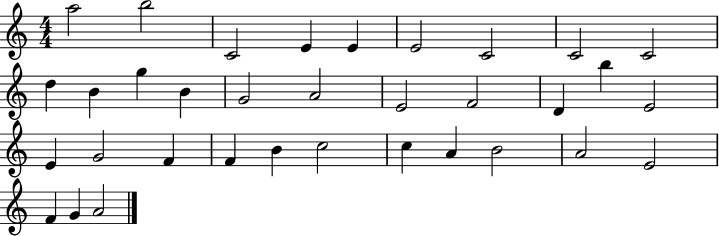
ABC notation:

X:1
T:
M:4/4
L:1/8
K:C
a4 b4 | C4 E2 E2 | E4 C4 | C4 C4 |
d2 B2 g2 B2 | G4 A4 | E4 F4 | D2 b2 E4 |
E2 G4 F2 | F2 B2 c4 | c2 A2 B4 | A4 E4 |
F2 G2 A4 |]